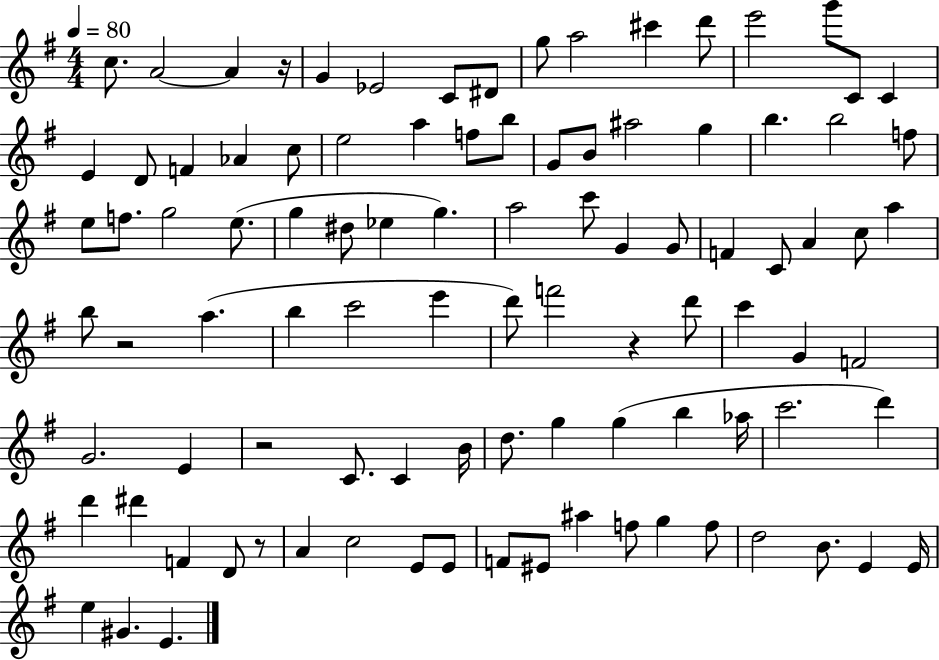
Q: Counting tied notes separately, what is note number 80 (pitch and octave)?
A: F4